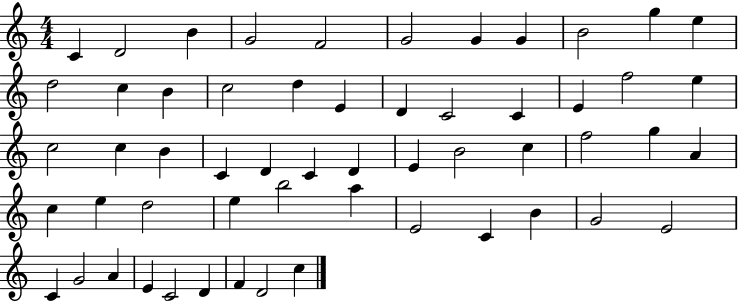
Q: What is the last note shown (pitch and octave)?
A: C5